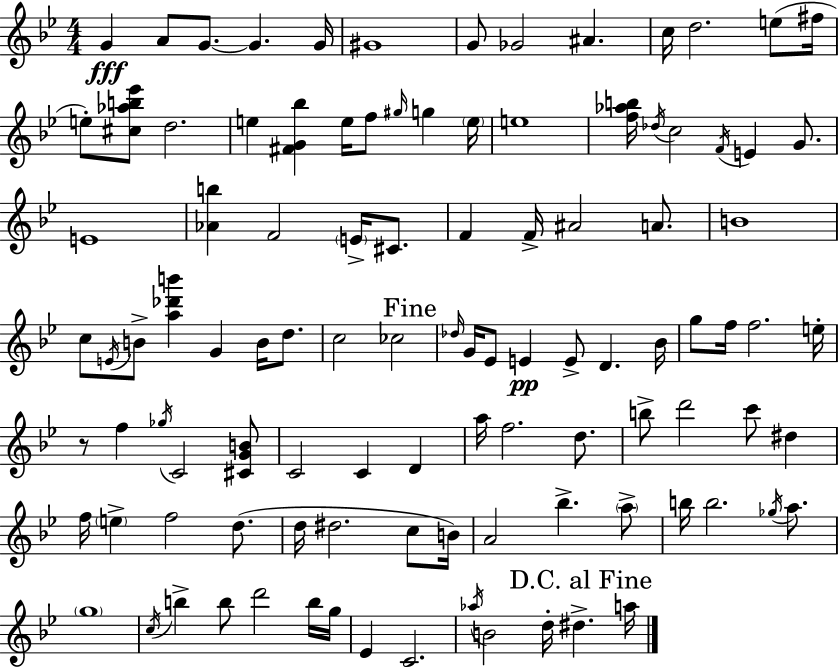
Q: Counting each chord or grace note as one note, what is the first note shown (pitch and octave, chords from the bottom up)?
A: G4